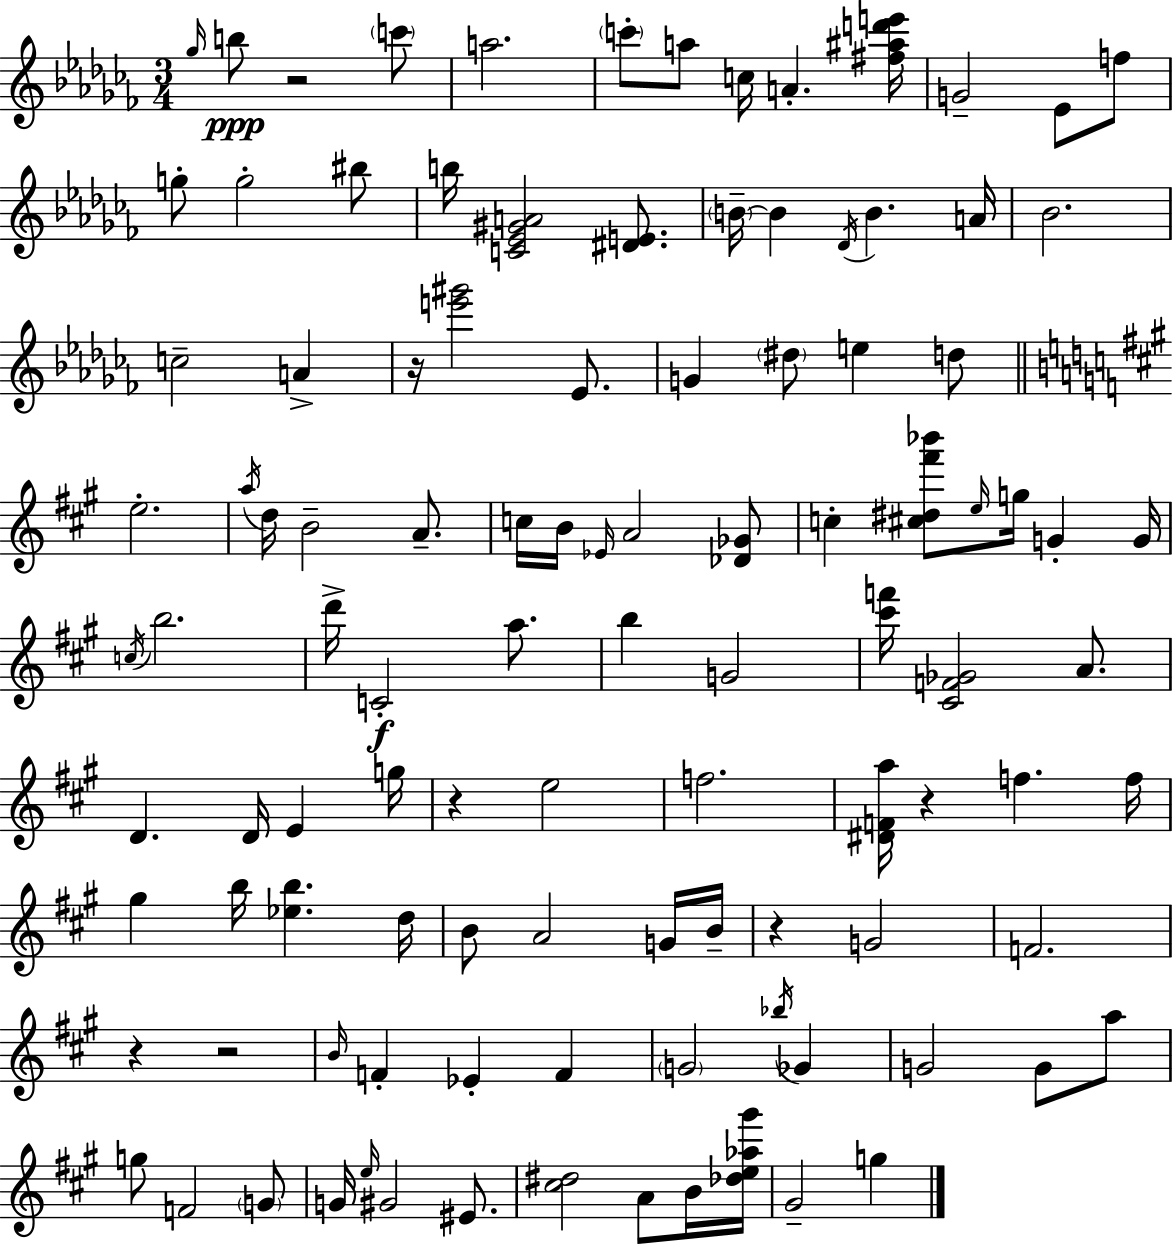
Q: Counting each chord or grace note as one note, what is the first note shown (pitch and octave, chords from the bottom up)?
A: Gb5